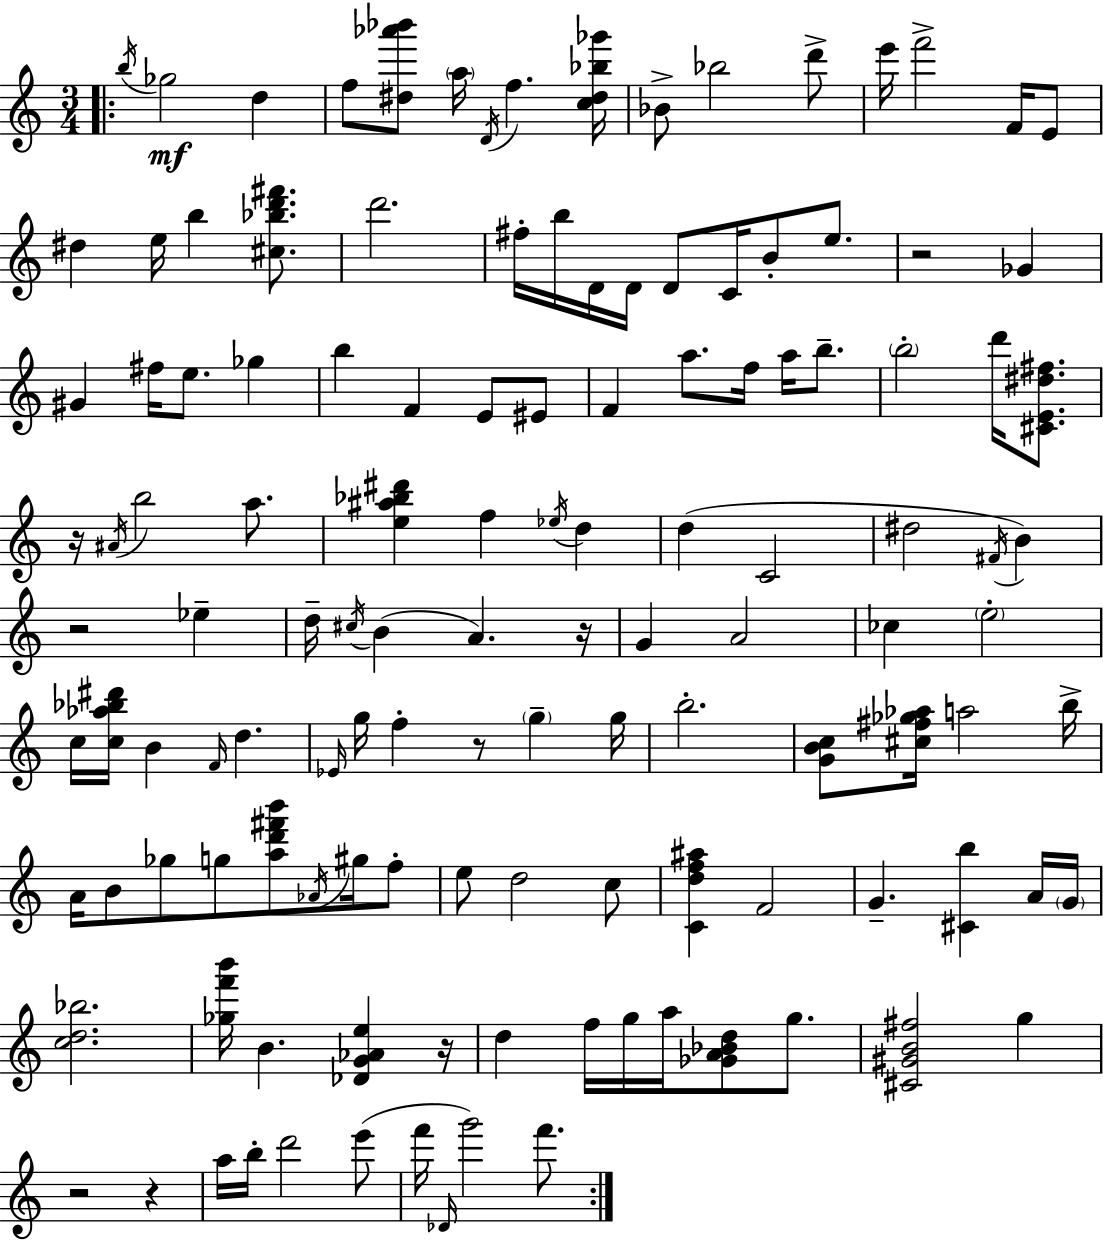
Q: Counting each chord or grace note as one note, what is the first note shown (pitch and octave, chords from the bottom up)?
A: B5